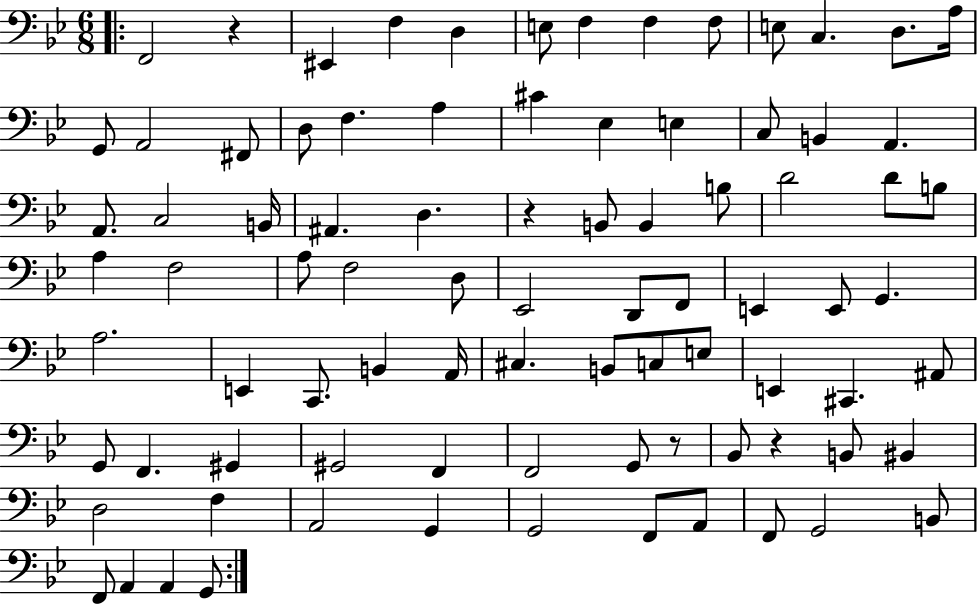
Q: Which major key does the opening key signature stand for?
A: Bb major